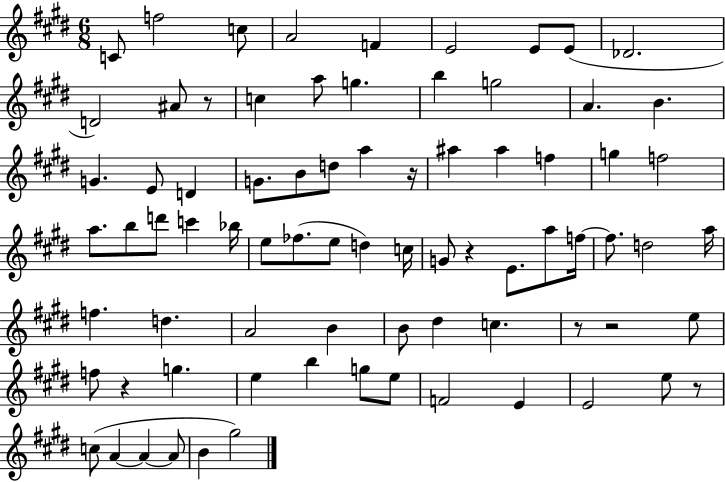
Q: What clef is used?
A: treble